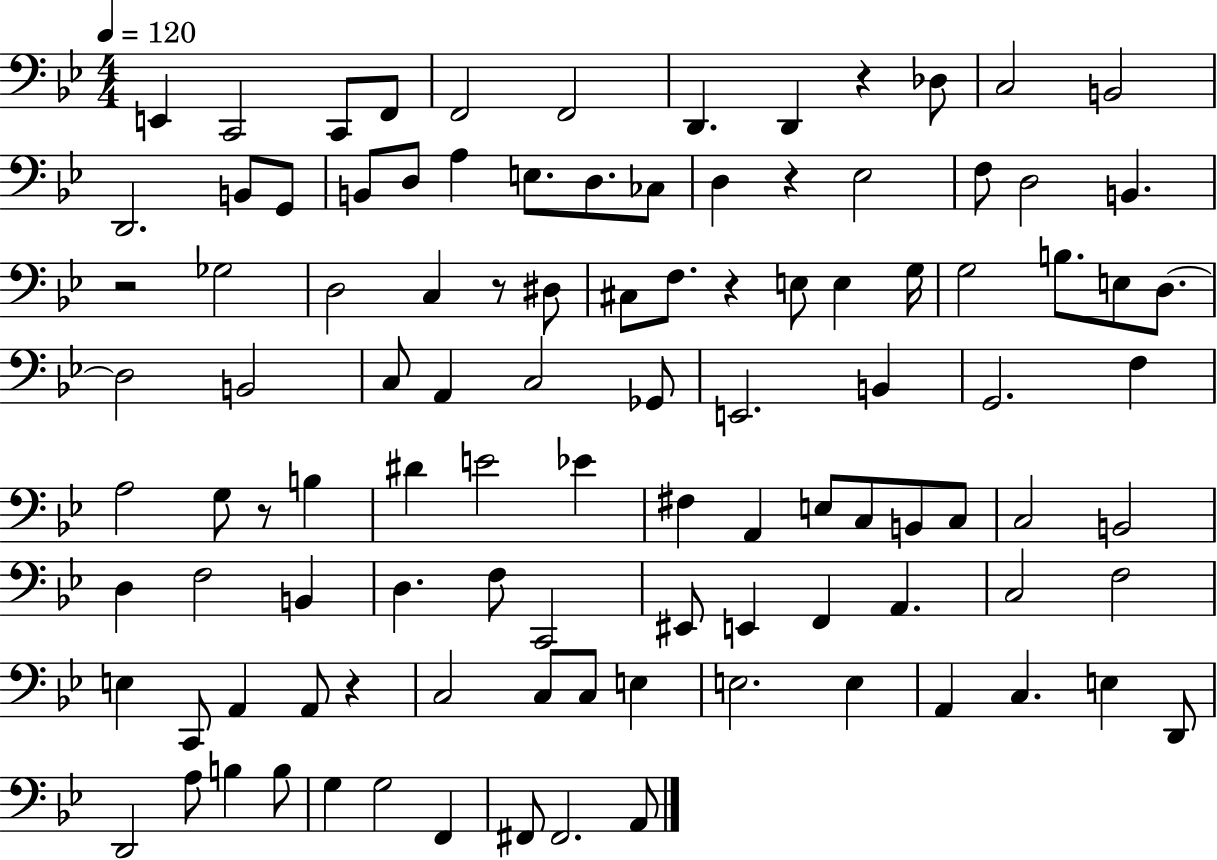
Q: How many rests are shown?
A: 7